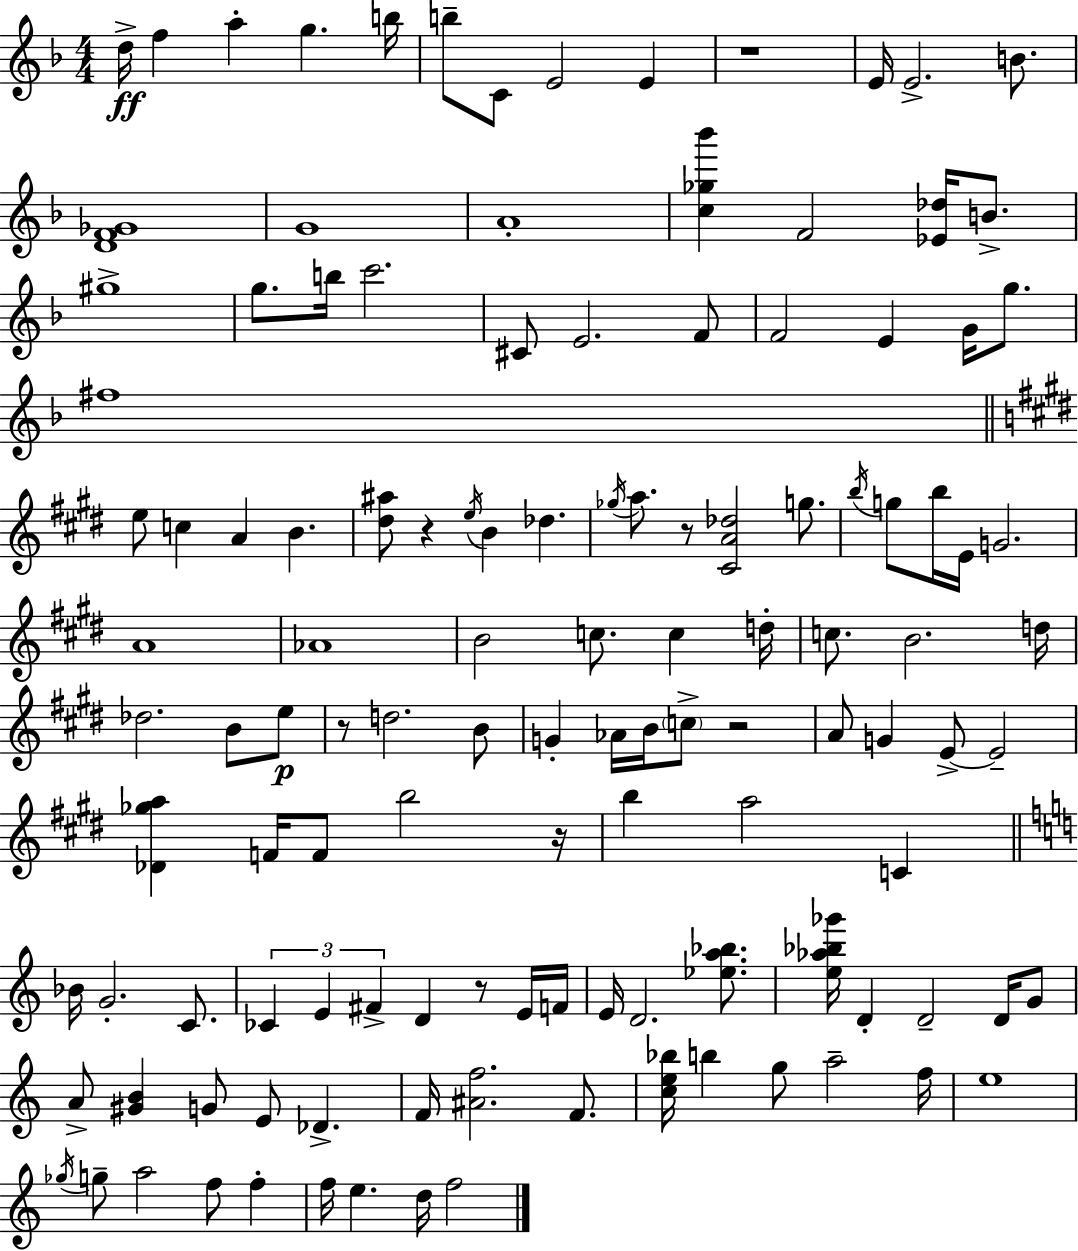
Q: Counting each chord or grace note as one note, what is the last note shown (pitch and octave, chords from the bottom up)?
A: F5